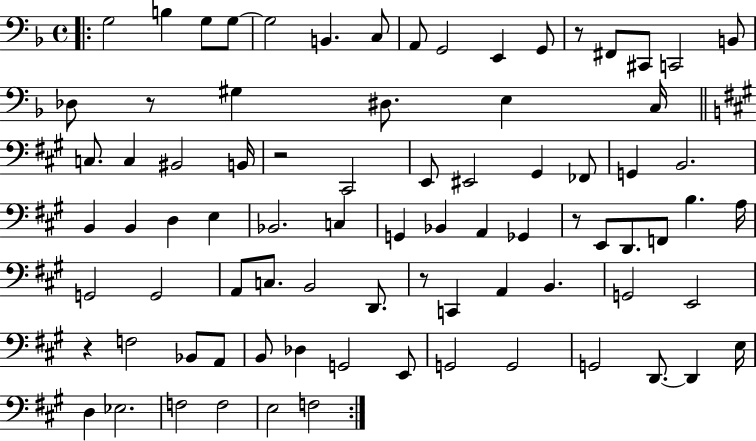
G3/h B3/q G3/e G3/e G3/h B2/q. C3/e A2/e G2/h E2/q G2/e R/e F#2/e C#2/e C2/h B2/e Db3/e R/e G#3/q D#3/e. E3/q C3/s C3/e. C3/q B#2/h B2/s R/h C#2/h E2/e E#2/h G#2/q Fb2/e G2/q B2/h. B2/q B2/q D3/q E3/q Bb2/h. C3/q G2/q Bb2/q A2/q Gb2/q R/e E2/e D2/e. F2/e B3/q. A3/s G2/h G2/h A2/e C3/e. B2/h D2/e. R/e C2/q A2/q B2/q. G2/h E2/h R/q F3/h Bb2/e A2/e B2/e Db3/q G2/h E2/e G2/h G2/h G2/h D2/e. D2/q E3/s D3/q Eb3/h. F3/h F3/h E3/h F3/h